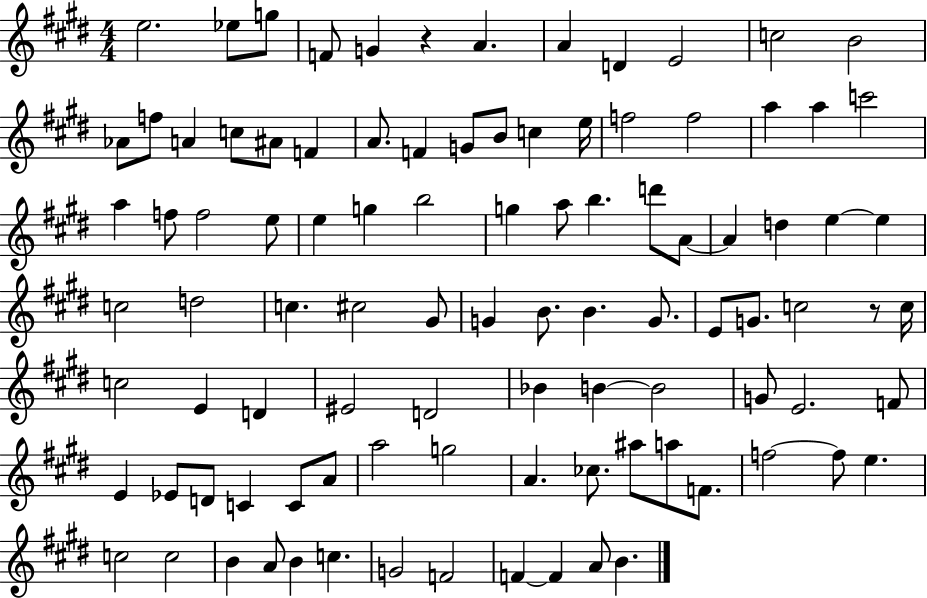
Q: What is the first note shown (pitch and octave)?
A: E5